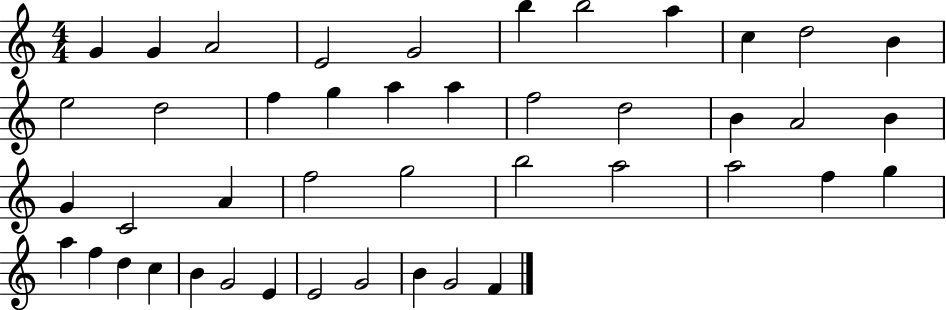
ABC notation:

X:1
T:
M:4/4
L:1/8
K:C
G2 G2 A4 | E4 G4 | b2 b4 a2 | c2 d4 B2 |
e4 d4 | f2 g2 a2 a2 | f4 d4 | B2 A4 B2 |
G2 C4 A2 | f4 g4 | b4 a4 | a4 f2 g2 |
a2 f2 d2 c2 | B2 G4 E2 | E4 G4 | B2 G4 F2 |]